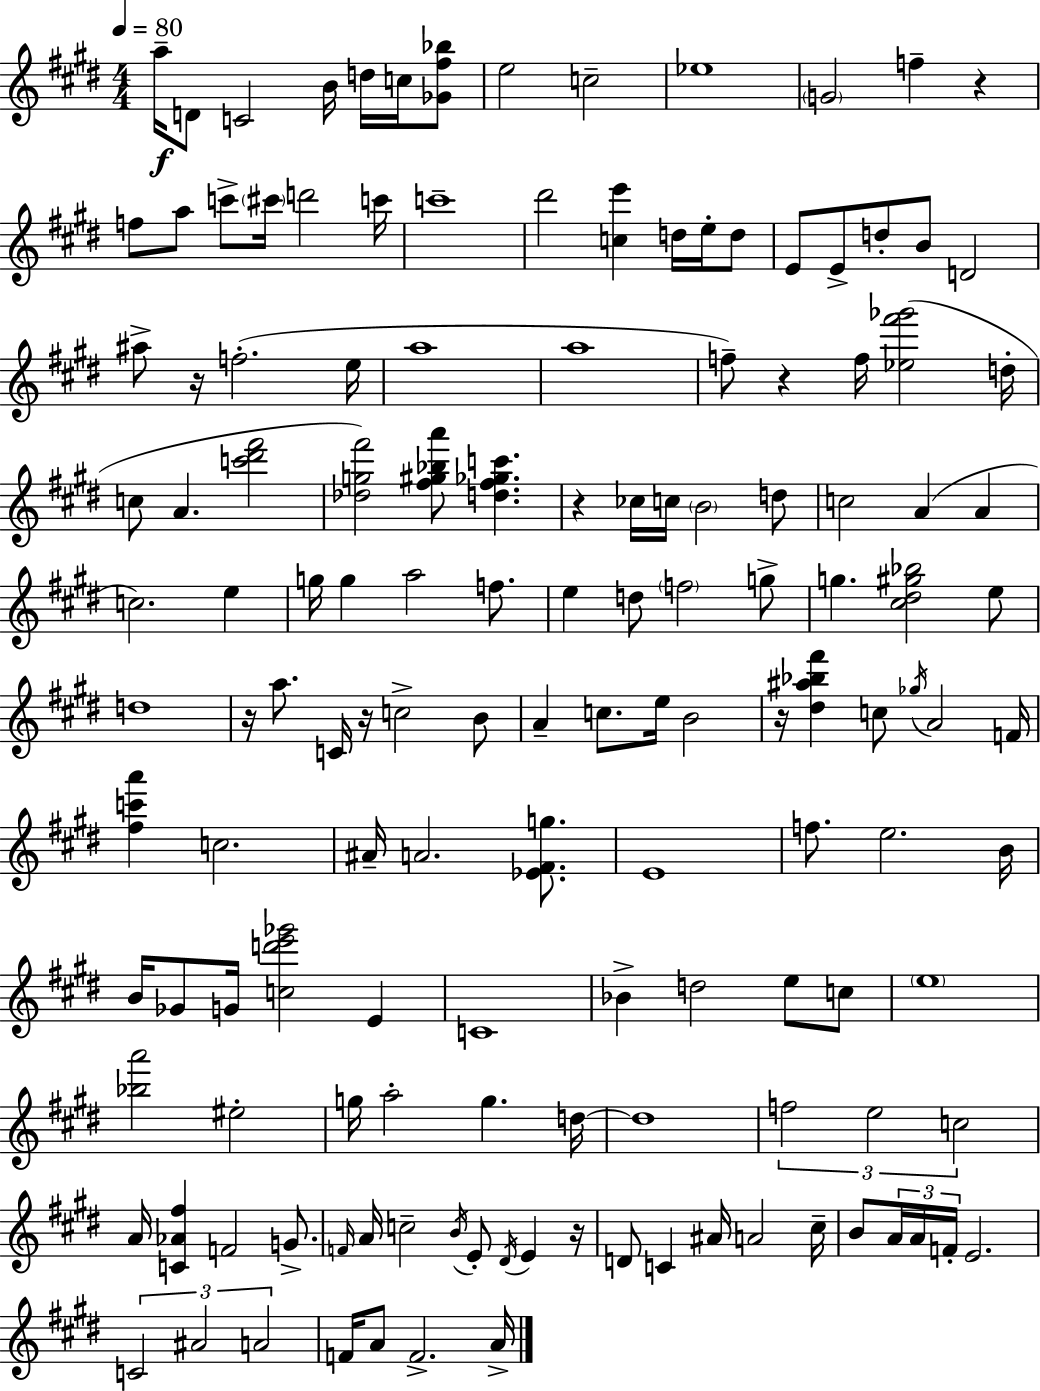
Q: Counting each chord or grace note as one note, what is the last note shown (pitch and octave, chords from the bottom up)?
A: A4